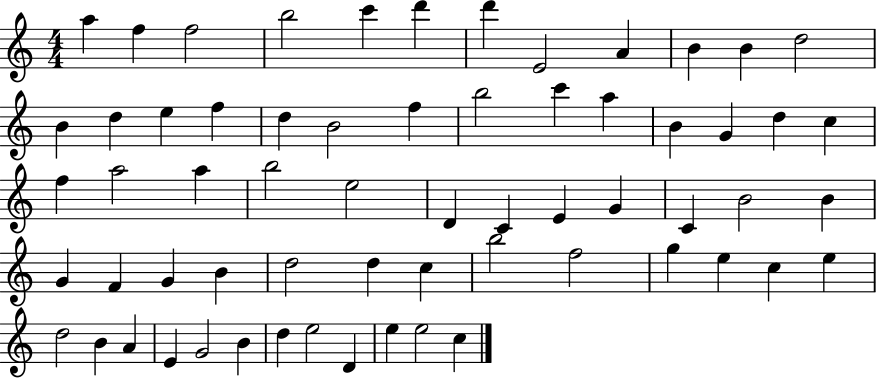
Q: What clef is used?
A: treble